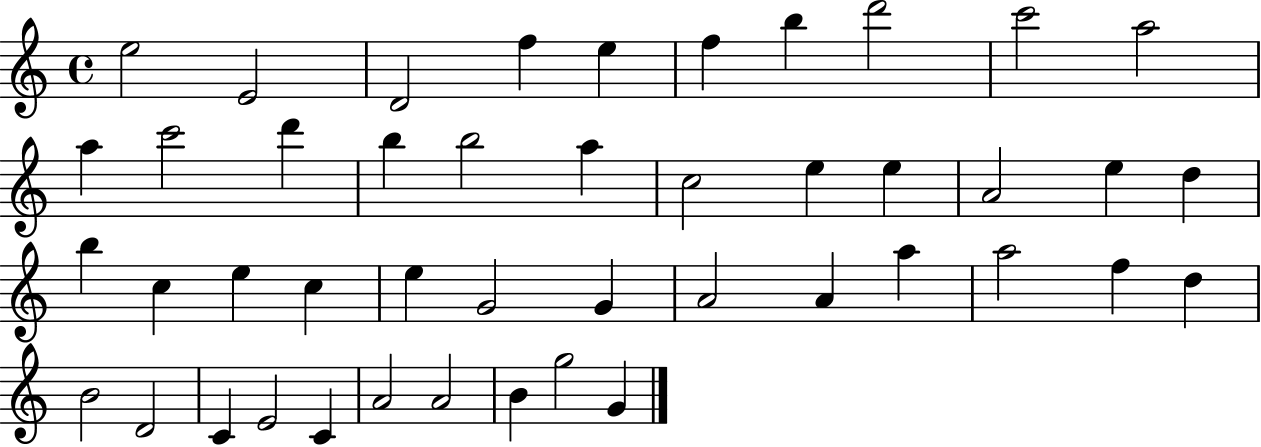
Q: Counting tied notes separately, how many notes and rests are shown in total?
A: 45